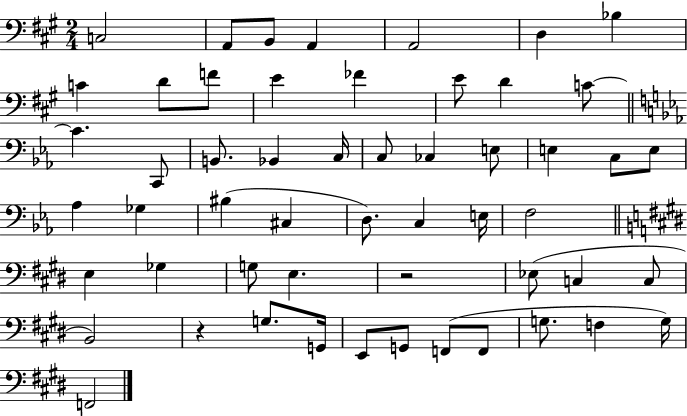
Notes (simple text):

C3/h A2/e B2/e A2/q A2/h D3/q Bb3/q C4/q D4/e F4/e E4/q Fb4/q E4/e D4/q C4/e C4/q. C2/e B2/e. Bb2/q C3/s C3/e Cb3/q E3/e E3/q C3/e E3/e Ab3/q Gb3/q B#3/q C#3/q D3/e. C3/q E3/s F3/h E3/q Gb3/q G3/e E3/q. R/h Eb3/e C3/q C3/e B2/h R/q G3/e. G2/s E2/e G2/e F2/e F2/e G3/e. F3/q G3/s F2/h